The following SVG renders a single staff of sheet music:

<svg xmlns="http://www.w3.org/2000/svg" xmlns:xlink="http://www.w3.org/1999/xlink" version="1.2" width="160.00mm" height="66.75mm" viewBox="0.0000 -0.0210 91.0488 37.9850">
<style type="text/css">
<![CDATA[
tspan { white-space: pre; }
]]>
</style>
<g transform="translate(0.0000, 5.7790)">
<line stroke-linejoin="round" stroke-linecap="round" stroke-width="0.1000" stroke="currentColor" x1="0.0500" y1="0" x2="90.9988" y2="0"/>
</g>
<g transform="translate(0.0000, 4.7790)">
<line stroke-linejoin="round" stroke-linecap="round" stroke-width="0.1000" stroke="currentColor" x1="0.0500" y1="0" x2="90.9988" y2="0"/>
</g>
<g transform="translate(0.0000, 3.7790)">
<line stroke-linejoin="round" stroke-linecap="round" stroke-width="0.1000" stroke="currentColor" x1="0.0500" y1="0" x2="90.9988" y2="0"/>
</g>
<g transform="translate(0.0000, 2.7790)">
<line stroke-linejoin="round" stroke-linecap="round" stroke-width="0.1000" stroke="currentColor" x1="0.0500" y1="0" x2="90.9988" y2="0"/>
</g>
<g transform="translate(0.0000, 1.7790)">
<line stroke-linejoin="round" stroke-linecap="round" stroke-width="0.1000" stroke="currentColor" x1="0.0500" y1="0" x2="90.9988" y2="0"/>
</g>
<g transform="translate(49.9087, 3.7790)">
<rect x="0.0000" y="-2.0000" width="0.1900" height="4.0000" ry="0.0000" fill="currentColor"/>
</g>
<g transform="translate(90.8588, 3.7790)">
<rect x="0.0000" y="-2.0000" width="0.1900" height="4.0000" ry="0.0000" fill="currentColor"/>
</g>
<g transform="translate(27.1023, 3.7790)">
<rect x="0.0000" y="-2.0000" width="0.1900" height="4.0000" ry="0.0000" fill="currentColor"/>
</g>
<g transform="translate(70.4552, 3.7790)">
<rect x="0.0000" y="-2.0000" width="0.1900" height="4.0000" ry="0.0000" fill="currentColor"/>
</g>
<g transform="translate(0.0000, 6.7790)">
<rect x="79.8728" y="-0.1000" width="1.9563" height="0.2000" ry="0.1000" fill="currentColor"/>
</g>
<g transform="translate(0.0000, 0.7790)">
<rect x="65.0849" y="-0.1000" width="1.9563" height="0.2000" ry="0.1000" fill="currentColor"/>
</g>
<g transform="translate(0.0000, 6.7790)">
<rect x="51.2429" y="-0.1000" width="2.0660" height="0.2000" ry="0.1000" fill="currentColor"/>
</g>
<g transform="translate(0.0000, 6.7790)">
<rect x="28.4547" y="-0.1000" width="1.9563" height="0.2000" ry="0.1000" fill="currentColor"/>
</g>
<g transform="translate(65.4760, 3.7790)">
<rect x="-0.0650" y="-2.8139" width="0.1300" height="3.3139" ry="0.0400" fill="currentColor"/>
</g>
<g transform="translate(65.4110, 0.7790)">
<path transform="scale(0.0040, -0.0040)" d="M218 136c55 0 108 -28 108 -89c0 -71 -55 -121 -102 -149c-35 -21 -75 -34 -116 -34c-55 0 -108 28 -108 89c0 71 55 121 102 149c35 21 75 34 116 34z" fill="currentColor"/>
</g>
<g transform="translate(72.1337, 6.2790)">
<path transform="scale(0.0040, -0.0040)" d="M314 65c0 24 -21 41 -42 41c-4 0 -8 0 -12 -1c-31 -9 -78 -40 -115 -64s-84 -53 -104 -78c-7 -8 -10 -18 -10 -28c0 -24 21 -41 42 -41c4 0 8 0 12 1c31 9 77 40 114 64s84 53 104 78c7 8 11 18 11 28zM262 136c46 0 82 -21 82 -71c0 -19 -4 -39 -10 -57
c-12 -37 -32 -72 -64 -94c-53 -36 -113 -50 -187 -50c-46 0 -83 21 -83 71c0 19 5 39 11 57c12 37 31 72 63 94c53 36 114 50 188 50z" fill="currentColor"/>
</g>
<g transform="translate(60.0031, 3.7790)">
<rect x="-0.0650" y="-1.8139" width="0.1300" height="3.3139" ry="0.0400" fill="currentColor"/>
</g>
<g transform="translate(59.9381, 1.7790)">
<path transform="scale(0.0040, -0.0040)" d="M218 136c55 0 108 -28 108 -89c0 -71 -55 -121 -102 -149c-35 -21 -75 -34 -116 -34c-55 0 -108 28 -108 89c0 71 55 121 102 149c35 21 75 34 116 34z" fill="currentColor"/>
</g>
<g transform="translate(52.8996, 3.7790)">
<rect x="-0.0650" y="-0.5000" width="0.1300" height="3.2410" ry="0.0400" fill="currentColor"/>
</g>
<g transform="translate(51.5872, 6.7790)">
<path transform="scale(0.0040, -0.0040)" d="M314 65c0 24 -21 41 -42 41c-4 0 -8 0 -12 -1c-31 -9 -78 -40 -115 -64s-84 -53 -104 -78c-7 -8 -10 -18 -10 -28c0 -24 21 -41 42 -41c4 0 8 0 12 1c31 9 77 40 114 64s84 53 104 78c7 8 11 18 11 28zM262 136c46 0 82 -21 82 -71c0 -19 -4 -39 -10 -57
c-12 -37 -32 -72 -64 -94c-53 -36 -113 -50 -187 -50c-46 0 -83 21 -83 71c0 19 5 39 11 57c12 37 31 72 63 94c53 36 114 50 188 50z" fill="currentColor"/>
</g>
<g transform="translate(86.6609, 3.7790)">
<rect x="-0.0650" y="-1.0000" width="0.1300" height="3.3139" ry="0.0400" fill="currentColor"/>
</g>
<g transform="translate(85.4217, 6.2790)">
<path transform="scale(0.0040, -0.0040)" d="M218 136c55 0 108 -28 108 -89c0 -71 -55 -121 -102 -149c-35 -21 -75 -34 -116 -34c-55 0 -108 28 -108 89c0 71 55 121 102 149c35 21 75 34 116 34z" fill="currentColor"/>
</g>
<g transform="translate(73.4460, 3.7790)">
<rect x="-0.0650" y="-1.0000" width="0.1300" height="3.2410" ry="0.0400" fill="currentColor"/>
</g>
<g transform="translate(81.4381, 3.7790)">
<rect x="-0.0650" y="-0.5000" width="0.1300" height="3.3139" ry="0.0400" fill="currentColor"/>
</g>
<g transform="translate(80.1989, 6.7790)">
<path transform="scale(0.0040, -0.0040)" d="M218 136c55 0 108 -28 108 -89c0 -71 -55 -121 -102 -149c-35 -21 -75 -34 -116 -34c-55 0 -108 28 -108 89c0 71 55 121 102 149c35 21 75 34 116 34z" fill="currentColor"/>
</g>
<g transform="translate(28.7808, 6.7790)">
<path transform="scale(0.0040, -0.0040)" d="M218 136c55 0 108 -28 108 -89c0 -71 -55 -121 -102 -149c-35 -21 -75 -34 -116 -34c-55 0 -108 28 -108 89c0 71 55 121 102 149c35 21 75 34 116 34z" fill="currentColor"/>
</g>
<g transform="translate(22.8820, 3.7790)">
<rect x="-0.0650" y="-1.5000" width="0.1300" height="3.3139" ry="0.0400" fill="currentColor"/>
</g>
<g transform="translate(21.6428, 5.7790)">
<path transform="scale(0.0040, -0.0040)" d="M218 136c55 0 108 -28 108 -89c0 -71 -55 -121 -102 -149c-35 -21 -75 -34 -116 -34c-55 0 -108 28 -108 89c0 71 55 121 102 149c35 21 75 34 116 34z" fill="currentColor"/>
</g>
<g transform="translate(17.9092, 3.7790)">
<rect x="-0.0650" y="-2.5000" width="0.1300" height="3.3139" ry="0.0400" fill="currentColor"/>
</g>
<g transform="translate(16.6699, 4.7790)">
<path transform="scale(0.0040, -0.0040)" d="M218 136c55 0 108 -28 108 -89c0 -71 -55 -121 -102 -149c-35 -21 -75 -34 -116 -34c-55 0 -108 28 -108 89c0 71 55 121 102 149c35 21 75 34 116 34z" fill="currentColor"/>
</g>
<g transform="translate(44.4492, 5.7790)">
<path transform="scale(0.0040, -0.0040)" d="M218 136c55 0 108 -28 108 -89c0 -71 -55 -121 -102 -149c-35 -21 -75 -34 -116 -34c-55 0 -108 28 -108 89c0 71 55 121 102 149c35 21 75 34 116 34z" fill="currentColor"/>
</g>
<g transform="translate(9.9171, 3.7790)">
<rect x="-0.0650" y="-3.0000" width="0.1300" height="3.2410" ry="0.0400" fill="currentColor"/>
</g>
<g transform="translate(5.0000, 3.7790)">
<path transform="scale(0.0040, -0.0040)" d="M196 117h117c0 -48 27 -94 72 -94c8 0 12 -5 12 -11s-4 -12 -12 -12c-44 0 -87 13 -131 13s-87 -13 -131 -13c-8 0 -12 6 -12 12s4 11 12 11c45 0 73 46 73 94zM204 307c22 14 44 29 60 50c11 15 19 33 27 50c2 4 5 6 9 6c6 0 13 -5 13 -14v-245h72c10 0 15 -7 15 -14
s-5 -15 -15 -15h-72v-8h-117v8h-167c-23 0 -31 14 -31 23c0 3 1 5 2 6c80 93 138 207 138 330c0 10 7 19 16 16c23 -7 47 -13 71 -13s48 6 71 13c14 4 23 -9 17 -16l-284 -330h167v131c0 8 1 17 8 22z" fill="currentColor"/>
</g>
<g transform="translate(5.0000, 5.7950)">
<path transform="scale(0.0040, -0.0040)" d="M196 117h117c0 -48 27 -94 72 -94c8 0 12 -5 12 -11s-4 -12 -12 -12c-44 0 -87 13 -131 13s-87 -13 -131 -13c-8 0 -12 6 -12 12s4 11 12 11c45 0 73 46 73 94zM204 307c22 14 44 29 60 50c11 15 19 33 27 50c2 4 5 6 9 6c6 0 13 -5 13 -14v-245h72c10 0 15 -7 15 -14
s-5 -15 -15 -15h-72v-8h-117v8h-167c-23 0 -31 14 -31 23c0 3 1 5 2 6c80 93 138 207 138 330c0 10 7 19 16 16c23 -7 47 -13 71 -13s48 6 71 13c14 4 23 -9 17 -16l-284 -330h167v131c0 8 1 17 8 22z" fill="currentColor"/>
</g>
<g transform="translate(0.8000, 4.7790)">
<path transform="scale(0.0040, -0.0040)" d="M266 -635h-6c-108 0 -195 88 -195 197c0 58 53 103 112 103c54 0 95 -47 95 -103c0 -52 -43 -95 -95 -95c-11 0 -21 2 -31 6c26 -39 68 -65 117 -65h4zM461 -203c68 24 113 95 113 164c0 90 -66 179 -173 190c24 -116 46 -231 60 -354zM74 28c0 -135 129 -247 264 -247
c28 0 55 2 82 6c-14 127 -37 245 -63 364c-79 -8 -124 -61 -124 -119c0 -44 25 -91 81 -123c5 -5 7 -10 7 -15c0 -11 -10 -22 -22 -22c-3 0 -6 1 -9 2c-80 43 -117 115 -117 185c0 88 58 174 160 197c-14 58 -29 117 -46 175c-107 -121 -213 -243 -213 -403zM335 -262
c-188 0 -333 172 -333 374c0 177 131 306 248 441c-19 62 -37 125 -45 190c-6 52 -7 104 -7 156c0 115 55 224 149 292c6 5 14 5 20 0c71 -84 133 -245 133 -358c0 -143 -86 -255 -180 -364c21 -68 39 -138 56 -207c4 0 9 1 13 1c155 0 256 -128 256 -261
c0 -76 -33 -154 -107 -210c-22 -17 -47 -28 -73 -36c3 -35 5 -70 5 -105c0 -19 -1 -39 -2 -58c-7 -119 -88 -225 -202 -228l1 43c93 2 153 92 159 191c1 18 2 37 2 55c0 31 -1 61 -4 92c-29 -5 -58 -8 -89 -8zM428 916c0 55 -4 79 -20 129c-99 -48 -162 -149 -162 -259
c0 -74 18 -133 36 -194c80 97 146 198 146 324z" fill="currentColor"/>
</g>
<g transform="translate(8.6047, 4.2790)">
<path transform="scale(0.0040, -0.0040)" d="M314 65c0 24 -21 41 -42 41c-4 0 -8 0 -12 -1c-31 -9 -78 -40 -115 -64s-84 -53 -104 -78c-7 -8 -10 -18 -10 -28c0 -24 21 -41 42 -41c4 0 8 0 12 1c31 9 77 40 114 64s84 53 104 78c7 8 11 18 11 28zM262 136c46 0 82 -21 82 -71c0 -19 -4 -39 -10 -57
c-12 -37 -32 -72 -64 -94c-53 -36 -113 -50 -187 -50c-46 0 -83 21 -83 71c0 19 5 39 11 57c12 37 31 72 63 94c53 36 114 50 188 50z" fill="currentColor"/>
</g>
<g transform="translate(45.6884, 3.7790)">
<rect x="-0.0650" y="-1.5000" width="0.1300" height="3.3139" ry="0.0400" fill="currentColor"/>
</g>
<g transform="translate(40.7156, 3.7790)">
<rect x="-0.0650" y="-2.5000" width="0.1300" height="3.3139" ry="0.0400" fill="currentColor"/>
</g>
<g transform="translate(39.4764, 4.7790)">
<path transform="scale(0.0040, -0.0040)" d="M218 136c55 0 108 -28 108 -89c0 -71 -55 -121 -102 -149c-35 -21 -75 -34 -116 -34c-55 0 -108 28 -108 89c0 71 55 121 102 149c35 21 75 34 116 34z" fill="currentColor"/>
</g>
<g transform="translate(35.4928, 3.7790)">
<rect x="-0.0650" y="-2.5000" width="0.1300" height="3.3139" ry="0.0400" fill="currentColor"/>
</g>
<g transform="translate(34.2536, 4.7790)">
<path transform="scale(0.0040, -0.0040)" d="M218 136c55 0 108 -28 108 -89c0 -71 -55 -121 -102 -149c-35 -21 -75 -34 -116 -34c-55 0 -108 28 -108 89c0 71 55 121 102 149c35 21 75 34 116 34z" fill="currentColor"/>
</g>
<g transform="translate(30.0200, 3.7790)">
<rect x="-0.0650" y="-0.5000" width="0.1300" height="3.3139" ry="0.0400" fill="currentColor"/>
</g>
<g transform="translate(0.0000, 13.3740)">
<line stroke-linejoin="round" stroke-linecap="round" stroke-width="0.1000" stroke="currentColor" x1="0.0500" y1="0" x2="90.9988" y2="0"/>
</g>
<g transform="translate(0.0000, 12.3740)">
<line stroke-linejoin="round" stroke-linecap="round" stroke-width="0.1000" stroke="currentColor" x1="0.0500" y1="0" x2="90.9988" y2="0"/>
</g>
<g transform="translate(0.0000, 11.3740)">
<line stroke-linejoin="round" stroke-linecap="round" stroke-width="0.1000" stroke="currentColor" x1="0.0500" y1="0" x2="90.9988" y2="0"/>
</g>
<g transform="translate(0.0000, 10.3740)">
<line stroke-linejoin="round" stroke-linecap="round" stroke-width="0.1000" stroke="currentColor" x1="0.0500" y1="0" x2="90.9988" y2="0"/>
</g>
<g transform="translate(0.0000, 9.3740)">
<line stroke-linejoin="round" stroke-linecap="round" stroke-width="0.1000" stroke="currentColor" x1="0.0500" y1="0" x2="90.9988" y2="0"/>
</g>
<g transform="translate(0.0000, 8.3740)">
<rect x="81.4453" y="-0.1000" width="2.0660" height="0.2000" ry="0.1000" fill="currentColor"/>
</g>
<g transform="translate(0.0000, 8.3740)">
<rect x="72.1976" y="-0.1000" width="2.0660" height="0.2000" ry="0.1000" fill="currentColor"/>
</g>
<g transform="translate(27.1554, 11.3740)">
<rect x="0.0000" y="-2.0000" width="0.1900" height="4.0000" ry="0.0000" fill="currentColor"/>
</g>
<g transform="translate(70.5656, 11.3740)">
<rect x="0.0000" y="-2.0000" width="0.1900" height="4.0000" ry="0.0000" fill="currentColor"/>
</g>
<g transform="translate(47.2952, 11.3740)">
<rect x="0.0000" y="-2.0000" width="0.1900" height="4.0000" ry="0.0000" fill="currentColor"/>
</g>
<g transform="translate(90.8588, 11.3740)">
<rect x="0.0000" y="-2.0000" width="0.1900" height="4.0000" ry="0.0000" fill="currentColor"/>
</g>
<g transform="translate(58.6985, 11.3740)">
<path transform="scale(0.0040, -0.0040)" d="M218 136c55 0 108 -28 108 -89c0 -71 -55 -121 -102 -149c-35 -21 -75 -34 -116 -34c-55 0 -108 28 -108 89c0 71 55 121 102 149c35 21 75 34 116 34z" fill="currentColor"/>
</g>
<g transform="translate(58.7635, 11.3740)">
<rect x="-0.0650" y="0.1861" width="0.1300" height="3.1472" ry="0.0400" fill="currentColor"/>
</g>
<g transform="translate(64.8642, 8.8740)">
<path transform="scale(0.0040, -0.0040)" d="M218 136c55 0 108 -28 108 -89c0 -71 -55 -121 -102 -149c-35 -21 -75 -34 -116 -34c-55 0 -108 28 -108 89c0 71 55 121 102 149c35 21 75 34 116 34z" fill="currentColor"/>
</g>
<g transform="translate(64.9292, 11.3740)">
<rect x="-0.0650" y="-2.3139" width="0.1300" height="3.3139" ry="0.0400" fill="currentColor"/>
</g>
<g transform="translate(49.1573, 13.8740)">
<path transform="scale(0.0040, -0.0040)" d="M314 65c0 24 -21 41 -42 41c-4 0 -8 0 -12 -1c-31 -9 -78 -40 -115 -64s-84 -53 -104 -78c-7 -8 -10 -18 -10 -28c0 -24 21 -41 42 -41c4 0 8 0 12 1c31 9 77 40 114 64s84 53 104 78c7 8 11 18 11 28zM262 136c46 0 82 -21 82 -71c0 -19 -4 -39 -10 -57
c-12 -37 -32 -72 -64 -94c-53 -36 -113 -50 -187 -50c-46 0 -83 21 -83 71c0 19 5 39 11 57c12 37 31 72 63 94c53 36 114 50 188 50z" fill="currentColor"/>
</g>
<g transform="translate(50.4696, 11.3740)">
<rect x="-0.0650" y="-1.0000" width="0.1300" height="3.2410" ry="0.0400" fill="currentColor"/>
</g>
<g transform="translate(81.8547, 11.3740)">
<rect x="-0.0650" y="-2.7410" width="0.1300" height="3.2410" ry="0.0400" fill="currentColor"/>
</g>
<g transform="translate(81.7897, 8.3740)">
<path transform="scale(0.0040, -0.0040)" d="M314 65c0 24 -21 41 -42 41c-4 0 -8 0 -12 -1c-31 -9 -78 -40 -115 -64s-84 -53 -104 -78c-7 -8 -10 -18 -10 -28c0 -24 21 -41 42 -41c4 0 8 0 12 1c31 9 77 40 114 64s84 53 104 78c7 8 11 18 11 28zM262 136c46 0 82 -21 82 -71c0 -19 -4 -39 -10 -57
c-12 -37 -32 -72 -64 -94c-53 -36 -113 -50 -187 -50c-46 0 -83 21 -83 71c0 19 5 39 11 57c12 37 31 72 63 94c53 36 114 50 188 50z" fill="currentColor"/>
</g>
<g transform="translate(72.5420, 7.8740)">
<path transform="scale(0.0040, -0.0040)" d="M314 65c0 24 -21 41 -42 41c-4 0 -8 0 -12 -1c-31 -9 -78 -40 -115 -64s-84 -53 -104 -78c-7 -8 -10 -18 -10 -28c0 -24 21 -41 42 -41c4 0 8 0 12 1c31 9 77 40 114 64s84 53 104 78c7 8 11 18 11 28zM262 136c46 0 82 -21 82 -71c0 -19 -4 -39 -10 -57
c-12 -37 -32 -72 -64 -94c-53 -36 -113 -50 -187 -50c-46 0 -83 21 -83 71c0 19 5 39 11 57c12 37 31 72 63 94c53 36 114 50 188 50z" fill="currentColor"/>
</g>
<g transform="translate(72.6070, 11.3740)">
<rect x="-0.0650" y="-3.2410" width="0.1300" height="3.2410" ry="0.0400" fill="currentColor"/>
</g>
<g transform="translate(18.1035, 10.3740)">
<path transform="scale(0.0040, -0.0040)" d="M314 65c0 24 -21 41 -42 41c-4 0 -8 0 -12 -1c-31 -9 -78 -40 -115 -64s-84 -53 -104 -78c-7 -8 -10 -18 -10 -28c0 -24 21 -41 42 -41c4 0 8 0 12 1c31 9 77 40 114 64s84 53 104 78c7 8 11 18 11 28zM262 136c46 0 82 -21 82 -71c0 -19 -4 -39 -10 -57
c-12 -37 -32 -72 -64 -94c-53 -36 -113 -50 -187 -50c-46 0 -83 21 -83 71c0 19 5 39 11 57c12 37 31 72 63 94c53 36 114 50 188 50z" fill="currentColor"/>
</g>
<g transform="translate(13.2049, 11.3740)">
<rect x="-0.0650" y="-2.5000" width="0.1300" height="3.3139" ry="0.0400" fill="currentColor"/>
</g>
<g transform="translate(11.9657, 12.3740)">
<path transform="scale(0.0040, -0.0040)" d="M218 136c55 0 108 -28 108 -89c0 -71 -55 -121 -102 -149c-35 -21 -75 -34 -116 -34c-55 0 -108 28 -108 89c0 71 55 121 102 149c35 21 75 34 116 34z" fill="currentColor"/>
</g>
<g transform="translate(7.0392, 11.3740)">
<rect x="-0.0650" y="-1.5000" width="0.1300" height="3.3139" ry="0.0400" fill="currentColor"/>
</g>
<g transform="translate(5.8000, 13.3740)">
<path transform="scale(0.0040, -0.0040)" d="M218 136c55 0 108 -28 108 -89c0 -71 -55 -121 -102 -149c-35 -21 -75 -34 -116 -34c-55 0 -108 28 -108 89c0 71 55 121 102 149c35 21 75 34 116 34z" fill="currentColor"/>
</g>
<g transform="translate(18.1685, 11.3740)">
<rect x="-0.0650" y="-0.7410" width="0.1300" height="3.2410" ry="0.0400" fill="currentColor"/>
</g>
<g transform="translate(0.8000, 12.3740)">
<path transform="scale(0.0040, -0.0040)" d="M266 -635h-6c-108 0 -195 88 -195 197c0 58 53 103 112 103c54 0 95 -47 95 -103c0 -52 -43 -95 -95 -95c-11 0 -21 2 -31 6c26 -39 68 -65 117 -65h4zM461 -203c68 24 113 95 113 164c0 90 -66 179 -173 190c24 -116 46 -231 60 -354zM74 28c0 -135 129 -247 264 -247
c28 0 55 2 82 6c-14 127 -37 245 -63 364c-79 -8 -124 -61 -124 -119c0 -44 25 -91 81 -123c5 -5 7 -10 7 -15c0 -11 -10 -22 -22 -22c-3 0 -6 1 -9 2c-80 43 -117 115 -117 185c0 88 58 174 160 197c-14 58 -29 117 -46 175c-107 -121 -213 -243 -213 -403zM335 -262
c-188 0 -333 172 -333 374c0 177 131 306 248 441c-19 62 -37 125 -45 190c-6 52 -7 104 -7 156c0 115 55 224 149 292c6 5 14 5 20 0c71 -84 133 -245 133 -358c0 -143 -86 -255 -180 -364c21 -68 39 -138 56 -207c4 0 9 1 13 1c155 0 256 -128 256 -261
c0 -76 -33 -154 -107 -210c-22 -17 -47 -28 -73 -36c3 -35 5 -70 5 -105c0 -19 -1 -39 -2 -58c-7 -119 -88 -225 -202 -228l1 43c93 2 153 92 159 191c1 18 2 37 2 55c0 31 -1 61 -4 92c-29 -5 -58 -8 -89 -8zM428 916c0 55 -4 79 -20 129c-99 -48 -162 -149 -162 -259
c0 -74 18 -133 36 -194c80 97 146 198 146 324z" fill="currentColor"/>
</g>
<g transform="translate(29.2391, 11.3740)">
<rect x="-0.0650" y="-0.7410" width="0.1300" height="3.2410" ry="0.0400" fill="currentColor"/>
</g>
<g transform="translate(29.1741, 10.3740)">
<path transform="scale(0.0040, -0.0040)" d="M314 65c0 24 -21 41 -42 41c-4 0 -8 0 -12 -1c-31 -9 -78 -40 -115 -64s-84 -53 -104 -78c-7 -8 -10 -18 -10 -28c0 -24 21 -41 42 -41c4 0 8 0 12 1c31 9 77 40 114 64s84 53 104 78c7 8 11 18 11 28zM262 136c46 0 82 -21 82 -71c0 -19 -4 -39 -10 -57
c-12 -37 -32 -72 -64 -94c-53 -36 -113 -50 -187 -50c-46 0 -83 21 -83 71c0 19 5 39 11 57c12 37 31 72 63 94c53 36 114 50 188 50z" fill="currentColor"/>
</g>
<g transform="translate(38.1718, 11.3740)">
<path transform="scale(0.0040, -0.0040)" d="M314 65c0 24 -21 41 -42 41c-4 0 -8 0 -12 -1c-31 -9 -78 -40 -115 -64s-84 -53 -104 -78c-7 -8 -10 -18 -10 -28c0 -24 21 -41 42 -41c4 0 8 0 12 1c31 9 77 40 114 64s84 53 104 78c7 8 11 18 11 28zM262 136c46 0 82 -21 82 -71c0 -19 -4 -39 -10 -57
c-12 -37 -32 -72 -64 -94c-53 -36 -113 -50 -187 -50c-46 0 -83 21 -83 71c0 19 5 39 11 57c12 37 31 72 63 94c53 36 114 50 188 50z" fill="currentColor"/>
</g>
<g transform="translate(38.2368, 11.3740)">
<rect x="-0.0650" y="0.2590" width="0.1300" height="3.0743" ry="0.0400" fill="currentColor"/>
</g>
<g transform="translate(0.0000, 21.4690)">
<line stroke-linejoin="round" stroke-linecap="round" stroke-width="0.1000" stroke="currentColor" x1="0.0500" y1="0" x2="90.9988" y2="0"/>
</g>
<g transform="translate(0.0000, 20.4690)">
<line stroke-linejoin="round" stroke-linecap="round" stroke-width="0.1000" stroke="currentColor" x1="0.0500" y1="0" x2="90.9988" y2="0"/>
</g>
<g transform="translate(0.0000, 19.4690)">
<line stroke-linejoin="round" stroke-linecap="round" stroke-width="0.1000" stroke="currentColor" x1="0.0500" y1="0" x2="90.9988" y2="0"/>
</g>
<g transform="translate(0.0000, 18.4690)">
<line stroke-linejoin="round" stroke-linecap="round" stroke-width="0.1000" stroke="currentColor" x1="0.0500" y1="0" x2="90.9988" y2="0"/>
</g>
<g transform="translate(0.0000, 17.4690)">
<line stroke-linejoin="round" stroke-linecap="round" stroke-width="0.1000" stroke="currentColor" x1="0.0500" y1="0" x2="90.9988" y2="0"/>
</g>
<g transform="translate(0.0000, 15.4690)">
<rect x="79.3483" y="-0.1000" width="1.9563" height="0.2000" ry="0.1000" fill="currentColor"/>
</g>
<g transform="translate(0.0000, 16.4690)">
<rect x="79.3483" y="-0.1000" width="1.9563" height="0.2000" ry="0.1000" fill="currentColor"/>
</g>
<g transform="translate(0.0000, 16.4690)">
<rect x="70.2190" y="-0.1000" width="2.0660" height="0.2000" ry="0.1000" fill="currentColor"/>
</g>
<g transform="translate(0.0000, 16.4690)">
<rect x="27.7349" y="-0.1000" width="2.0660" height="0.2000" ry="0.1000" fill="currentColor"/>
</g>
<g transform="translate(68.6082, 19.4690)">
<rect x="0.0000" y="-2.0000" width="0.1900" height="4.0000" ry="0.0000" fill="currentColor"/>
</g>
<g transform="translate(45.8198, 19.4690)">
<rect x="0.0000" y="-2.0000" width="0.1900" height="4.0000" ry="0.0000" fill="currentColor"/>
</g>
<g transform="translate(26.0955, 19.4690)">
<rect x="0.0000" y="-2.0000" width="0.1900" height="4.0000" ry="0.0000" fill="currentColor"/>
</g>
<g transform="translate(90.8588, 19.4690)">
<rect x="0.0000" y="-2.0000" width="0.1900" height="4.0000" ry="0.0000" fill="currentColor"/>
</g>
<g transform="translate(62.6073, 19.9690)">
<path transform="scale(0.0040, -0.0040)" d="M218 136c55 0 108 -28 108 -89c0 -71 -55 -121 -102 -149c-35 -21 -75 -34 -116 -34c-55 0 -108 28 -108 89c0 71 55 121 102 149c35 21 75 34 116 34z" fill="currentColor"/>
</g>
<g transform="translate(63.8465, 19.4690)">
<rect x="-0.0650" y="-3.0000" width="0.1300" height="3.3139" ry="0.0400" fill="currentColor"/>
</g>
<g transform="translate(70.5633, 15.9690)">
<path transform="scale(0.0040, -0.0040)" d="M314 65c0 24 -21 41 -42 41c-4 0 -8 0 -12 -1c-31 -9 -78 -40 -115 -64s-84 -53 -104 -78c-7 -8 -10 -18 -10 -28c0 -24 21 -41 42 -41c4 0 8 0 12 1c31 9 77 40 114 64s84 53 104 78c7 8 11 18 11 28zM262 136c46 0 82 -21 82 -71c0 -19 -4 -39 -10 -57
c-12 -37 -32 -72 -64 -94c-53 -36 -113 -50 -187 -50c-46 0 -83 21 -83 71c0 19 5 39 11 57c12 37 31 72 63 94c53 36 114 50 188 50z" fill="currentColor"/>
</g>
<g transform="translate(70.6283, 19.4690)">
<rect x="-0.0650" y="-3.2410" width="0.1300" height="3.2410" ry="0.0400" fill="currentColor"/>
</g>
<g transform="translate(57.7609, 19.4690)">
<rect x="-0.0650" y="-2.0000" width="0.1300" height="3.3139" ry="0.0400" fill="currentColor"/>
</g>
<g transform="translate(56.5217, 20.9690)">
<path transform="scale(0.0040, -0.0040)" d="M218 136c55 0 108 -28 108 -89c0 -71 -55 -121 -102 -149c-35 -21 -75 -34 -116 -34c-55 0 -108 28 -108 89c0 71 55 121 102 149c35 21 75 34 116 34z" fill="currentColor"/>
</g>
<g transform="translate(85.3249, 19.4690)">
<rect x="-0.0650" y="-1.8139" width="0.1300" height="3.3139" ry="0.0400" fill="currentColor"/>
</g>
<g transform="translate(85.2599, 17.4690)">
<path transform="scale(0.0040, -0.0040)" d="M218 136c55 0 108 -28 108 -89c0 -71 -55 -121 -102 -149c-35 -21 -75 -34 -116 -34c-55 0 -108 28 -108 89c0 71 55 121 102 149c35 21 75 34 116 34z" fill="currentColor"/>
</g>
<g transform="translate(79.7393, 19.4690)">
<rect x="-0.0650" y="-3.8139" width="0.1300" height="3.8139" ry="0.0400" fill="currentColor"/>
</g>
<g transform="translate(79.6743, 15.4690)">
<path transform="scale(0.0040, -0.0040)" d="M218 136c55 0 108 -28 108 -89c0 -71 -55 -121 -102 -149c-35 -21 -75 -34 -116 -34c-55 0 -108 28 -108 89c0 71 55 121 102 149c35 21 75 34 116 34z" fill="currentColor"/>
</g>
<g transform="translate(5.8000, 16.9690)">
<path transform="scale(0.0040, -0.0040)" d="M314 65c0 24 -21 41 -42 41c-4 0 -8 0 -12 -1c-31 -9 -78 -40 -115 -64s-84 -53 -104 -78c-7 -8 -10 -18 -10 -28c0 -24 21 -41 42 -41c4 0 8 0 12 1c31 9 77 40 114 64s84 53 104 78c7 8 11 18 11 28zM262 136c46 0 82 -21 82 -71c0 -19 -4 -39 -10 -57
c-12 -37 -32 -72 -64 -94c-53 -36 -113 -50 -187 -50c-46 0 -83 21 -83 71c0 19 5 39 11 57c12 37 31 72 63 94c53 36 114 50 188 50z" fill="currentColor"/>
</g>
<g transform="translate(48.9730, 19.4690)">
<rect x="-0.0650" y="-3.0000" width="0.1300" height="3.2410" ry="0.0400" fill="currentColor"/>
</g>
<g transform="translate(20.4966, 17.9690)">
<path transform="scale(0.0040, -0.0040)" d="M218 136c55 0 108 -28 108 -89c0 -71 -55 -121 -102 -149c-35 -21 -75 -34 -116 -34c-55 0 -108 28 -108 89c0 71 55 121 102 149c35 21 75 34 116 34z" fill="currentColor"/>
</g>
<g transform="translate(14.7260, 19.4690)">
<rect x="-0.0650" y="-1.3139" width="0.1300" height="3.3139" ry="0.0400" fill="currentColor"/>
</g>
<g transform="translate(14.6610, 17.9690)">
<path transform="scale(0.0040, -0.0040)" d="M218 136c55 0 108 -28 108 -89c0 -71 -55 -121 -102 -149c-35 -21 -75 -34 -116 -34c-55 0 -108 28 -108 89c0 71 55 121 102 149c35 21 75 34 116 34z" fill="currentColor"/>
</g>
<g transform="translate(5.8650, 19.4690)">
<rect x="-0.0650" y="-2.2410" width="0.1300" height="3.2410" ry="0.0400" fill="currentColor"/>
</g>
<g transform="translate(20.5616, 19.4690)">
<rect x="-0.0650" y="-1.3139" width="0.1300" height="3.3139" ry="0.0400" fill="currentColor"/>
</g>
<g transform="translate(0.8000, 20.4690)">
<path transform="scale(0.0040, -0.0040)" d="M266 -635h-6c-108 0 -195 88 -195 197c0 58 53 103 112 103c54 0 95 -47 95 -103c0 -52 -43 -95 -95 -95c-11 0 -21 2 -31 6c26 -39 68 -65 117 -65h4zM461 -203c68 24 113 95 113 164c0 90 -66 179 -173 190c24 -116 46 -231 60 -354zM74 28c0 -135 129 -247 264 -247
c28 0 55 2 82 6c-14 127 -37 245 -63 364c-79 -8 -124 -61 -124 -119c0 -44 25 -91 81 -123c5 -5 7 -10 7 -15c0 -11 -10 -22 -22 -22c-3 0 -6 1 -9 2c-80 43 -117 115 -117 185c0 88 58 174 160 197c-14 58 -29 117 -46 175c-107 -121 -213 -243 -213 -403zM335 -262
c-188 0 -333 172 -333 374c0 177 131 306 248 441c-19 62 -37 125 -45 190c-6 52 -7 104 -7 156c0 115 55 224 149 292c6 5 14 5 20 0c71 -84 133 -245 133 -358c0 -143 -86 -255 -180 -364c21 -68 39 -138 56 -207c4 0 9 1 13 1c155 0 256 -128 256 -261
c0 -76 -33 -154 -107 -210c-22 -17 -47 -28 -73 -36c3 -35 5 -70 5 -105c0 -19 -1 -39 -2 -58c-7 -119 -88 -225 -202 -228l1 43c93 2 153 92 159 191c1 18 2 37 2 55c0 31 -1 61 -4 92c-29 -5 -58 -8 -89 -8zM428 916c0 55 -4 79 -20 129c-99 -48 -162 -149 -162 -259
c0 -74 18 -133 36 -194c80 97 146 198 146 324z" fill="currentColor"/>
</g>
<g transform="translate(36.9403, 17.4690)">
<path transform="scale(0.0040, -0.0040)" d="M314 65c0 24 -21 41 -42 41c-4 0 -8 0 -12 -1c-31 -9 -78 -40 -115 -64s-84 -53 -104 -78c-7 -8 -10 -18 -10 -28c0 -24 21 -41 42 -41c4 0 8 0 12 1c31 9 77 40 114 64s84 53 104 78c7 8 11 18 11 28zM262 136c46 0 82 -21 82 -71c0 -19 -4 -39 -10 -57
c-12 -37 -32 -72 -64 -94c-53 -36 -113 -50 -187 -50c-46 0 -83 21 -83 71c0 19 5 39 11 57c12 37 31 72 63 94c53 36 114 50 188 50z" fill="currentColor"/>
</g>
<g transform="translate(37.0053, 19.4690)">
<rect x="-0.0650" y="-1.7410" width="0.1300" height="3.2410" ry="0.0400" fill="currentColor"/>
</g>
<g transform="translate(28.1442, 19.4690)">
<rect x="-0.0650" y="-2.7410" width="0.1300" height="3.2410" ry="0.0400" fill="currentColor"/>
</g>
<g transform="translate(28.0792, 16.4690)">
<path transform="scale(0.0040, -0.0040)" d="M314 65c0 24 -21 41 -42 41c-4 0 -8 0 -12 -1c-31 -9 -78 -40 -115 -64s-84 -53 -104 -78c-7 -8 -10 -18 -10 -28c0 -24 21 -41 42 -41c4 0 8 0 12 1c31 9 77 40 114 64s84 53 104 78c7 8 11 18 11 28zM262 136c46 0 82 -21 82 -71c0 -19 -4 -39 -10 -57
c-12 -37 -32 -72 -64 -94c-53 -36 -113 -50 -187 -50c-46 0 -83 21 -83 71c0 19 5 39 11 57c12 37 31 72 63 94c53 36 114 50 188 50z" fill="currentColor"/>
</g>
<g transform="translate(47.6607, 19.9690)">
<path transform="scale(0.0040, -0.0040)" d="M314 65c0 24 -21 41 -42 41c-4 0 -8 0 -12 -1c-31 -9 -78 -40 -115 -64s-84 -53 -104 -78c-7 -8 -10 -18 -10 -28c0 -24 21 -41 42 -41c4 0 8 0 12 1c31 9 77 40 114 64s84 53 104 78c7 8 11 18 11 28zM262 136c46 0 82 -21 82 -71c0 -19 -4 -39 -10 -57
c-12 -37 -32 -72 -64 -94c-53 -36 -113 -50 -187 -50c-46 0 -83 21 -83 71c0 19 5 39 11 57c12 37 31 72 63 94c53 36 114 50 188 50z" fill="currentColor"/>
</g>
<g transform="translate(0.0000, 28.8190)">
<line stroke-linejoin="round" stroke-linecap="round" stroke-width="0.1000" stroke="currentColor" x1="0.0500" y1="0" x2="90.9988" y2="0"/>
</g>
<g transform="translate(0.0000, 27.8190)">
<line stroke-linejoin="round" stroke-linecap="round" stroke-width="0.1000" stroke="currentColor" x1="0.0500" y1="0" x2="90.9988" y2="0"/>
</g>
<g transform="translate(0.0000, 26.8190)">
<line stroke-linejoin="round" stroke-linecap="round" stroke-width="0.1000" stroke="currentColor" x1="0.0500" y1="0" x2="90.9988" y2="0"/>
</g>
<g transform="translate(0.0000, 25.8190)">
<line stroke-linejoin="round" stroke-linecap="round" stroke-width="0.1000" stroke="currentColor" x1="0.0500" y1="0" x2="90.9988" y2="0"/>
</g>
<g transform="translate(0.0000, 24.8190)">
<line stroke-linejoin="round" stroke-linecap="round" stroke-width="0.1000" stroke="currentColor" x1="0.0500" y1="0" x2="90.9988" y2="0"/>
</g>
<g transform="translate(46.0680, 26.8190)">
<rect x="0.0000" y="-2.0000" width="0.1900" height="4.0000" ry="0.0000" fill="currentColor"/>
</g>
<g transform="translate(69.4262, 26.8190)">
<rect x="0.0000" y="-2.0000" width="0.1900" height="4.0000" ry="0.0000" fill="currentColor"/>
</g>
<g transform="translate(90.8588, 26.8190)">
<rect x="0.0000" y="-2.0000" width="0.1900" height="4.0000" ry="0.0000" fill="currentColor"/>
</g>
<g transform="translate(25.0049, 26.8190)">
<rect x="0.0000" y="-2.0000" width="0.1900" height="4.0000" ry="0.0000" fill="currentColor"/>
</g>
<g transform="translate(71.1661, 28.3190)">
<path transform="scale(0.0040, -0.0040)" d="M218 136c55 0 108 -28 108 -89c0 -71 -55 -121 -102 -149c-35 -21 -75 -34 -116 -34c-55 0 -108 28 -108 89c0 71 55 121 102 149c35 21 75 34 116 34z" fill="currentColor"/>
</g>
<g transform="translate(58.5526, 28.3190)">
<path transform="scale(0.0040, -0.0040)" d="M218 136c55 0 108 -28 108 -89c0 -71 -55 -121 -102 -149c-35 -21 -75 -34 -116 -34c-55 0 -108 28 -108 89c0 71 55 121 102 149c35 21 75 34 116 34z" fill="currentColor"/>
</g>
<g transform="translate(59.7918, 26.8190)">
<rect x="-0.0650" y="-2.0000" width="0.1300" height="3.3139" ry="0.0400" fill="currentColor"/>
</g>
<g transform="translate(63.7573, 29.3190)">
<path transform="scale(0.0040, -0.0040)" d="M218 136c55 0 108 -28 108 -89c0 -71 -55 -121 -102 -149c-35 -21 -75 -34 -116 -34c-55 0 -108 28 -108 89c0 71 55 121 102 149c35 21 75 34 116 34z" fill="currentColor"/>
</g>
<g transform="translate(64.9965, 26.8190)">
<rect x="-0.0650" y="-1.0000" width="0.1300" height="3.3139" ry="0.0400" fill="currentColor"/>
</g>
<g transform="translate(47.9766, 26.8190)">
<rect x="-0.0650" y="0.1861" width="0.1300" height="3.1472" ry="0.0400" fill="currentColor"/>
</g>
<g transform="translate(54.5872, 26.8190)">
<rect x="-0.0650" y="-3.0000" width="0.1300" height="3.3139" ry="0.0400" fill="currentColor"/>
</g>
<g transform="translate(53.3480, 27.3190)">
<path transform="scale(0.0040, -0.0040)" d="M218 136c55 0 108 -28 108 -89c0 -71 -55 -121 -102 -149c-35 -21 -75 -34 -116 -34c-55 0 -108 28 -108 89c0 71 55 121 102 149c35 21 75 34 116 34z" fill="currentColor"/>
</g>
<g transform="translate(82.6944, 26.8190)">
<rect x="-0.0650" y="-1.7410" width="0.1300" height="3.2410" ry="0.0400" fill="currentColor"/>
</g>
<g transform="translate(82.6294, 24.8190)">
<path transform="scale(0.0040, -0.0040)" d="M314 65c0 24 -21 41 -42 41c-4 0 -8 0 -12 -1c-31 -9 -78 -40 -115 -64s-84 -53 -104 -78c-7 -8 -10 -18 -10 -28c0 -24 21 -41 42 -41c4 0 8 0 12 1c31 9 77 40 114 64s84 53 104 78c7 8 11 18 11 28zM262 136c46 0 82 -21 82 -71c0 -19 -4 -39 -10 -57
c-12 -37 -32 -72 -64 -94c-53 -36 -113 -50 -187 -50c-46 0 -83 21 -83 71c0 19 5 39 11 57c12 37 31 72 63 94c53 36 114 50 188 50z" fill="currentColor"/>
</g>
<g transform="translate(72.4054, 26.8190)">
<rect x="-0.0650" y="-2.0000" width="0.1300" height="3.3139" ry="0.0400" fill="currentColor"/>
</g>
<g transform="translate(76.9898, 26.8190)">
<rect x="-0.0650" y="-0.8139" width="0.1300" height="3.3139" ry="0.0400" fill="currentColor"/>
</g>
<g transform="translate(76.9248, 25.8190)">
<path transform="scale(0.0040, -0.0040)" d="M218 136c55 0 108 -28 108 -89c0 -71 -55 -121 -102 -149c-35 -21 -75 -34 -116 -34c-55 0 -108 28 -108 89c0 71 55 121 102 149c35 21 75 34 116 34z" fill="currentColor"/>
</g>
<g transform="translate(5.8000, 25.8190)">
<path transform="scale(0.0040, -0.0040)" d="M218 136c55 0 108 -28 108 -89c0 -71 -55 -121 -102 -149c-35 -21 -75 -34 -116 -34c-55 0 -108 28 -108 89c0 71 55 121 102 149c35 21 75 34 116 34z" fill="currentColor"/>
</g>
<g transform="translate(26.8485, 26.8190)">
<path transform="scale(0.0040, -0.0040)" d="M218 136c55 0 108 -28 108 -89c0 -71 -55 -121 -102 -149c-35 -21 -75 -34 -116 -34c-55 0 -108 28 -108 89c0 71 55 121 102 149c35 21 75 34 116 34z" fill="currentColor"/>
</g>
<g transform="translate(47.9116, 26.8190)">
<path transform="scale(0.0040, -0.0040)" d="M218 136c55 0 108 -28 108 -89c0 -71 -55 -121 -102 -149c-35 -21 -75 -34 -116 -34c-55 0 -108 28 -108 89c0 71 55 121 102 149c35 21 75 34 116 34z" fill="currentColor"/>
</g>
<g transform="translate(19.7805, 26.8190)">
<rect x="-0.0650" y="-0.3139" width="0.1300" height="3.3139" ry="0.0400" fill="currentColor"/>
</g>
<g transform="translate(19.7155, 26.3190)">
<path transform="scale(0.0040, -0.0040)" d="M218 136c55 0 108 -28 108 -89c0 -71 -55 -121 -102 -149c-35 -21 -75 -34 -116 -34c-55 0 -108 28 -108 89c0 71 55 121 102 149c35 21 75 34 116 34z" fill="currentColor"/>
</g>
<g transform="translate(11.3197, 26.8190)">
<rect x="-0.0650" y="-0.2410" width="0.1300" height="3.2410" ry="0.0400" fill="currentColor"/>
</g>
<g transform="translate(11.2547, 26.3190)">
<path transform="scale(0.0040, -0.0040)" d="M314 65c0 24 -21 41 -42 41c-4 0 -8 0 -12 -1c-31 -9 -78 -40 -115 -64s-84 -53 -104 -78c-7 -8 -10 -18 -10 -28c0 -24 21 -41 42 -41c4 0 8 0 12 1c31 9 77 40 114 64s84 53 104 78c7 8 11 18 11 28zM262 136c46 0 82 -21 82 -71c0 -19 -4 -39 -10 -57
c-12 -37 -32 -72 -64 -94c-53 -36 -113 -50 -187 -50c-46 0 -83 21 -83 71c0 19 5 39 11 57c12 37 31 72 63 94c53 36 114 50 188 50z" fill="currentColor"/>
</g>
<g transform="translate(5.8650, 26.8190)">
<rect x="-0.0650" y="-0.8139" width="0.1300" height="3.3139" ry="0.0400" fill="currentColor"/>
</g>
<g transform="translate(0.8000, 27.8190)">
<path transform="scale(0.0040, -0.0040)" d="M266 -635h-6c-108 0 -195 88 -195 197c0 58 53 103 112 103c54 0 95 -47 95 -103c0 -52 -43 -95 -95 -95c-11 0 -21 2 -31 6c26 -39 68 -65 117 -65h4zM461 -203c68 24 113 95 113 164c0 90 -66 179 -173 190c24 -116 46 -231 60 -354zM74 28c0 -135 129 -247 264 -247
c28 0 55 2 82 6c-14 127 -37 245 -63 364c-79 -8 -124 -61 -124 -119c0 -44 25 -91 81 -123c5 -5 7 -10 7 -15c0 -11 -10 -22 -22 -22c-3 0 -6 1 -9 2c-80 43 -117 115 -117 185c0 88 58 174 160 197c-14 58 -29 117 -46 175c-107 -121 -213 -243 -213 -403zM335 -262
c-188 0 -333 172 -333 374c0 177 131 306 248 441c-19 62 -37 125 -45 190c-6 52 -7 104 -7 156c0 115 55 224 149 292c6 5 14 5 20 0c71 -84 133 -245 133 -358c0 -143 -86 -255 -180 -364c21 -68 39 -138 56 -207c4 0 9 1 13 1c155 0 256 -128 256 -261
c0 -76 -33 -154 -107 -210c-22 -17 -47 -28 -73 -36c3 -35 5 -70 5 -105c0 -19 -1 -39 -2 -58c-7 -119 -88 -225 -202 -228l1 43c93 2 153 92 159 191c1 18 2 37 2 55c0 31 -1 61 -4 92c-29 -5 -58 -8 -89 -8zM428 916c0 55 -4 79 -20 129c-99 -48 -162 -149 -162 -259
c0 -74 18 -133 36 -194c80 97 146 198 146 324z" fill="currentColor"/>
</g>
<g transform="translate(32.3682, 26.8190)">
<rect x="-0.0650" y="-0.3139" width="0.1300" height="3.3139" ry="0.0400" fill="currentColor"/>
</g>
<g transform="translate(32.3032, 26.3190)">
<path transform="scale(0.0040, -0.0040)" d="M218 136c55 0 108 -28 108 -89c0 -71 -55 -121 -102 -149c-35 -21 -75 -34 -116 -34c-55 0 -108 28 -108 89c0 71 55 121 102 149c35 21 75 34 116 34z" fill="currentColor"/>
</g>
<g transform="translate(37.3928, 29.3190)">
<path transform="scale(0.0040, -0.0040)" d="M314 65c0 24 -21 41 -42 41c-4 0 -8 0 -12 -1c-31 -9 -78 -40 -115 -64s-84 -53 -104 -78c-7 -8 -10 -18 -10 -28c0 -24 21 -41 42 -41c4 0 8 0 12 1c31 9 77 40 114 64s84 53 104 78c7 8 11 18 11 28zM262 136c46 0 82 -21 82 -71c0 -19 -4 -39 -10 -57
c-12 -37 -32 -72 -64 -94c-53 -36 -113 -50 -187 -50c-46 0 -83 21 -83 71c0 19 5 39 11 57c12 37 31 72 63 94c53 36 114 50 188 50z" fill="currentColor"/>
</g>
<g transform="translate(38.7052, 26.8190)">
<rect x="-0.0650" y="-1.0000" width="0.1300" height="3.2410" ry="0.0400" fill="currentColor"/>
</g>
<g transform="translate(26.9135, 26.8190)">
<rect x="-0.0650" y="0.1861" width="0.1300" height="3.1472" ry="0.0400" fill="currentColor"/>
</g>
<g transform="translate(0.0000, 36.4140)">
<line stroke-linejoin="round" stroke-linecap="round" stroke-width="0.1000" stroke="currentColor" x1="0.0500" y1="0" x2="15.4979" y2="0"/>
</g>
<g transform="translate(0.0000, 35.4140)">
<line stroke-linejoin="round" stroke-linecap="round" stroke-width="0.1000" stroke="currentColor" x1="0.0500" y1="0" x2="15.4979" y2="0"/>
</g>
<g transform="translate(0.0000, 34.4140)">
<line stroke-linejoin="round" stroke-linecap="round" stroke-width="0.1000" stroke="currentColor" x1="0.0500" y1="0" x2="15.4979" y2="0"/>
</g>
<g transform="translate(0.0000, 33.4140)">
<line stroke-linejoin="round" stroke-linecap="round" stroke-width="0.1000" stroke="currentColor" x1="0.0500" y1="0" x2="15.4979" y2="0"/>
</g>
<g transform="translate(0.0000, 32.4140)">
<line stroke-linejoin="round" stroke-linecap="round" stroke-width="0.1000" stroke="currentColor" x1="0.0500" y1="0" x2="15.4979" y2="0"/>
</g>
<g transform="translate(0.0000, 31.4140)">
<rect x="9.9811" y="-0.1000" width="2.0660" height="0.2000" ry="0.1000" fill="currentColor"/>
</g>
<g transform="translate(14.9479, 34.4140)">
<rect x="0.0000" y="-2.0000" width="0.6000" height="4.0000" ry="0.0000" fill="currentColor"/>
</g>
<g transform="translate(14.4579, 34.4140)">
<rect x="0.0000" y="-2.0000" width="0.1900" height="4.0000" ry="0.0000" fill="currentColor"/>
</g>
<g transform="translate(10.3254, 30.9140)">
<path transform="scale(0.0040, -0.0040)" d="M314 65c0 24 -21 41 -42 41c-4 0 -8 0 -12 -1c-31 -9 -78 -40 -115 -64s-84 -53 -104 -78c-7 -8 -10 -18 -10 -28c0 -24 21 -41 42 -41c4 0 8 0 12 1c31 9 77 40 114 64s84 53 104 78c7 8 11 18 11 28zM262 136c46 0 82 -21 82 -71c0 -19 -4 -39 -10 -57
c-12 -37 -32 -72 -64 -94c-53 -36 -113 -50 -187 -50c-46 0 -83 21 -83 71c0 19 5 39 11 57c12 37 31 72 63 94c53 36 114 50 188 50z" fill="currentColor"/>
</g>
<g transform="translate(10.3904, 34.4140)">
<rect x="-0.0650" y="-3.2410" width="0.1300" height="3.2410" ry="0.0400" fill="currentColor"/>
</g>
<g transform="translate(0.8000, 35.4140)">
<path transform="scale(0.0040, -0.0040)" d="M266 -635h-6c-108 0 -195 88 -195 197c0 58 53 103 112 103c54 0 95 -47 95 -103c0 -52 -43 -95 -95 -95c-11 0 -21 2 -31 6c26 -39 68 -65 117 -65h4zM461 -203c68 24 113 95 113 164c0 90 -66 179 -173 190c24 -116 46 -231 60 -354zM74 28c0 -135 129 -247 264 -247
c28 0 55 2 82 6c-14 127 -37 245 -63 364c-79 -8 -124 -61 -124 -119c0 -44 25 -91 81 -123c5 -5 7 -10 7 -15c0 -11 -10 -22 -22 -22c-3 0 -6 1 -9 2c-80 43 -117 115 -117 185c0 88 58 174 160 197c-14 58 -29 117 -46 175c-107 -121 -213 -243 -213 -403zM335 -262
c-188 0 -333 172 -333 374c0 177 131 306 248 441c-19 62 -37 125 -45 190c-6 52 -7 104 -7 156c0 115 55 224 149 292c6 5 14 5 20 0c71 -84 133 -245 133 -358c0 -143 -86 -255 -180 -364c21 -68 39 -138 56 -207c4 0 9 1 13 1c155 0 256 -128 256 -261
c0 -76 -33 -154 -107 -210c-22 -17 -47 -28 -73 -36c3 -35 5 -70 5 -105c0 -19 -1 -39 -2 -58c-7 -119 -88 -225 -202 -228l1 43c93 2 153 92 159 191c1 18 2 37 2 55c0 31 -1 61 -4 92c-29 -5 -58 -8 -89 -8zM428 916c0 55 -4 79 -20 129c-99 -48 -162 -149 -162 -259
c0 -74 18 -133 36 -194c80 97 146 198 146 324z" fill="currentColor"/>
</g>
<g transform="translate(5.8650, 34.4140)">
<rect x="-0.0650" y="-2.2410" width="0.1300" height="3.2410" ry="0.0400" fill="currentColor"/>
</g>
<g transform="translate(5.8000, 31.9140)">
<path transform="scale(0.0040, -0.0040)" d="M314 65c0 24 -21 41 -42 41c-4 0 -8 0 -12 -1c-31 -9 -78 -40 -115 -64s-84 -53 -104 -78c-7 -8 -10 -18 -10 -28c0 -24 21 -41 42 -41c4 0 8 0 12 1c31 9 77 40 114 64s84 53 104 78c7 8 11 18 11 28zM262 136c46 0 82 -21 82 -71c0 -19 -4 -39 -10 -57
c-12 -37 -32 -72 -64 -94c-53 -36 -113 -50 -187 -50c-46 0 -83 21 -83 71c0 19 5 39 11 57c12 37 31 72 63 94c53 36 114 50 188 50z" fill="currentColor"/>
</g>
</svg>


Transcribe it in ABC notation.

X:1
T:
M:4/4
L:1/8
K:C
A4 G2 E2 | C2 G2 G2 E2 | C4 f2 a2 | D4 C2 D2 |
E2 G2 d4 | d4 B4 | D4 B2 g2 | b4 a4 |
g4 e2 e2 | a4 f4 | A4 F2 A2 | b4 c'2 f2 |
d2 c4 c2 | B2 c2 D4 | B2 A2 F2 D2 | F2 d2 f4 |
g4 b4 |]